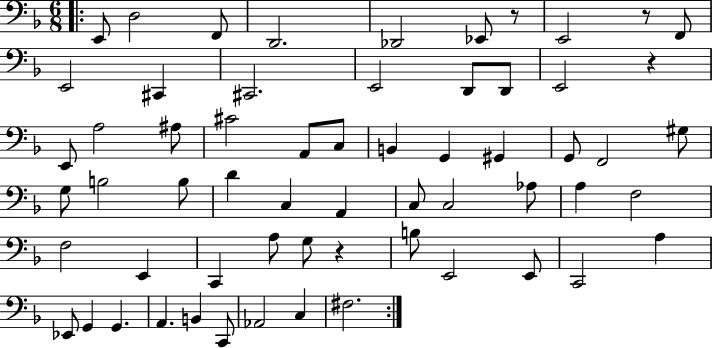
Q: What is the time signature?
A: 6/8